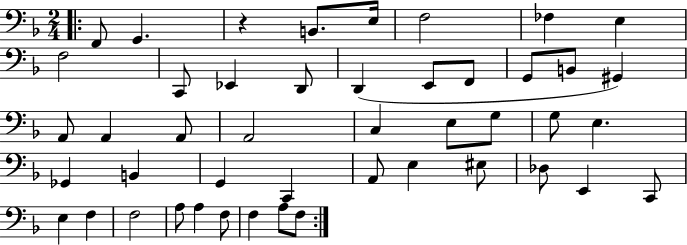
{
  \clef bass
  \numericTimeSignature
  \time 2/4
  \key f \major
  \repeat volta 2 { \bar ".|:" f,8 g,4. | r4 b,8. e16 | f2 | fes4 e4 | \break f2 | c,8 ees,4 d,8 | d,4( e,8 f,8 | g,8 b,8 gis,4) | \break a,8 a,4 a,8 | a,2 | c4 e8 g8 | g8 e4. | \break ges,4 b,4 | g,4 c,4 | a,8 e4 eis8 | des8 e,4 c,8 | \break e4 f4 | f2 | a8 a4 f8 | f4 a8 f8 | \break }
}